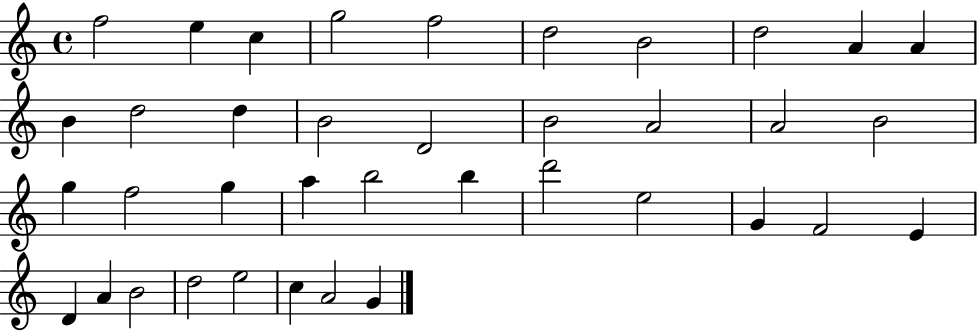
{
  \clef treble
  \time 4/4
  \defaultTimeSignature
  \key c \major
  f''2 e''4 c''4 | g''2 f''2 | d''2 b'2 | d''2 a'4 a'4 | \break b'4 d''2 d''4 | b'2 d'2 | b'2 a'2 | a'2 b'2 | \break g''4 f''2 g''4 | a''4 b''2 b''4 | d'''2 e''2 | g'4 f'2 e'4 | \break d'4 a'4 b'2 | d''2 e''2 | c''4 a'2 g'4 | \bar "|."
}